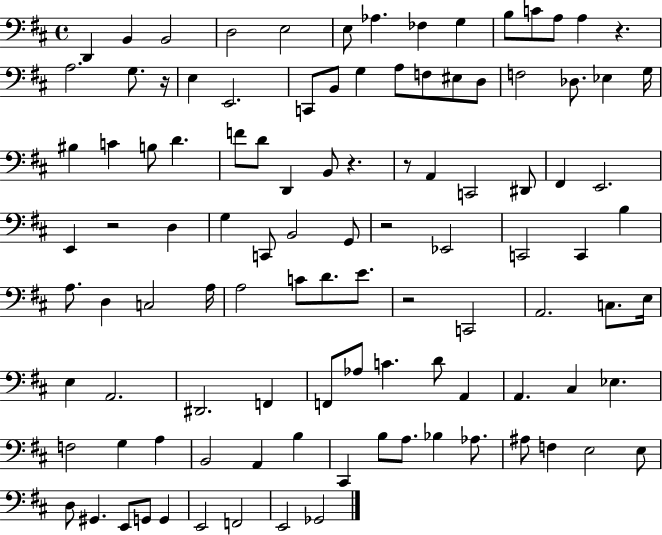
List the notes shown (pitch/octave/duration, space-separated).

D2/q B2/q B2/h D3/h E3/h E3/e Ab3/q. Fb3/q G3/q B3/e C4/e A3/e A3/q R/q. A3/h. G3/e. R/s E3/q E2/h. C2/e B2/e G3/q A3/e F3/e E#3/e D3/e F3/h Db3/e. Eb3/q G3/s B#3/q C4/q B3/e D4/q. F4/e D4/e D2/q B2/e R/q. R/e A2/q C2/h D#2/e F#2/q E2/h. E2/q R/h D3/q G3/q C2/e B2/h G2/e R/h Eb2/h C2/h C2/q B3/q A3/e. D3/q C3/h A3/s A3/h C4/e D4/e. E4/e. R/h C2/h A2/h. C3/e. E3/s E3/q A2/h. D#2/h. F2/q F2/e Ab3/e C4/q. D4/e A2/q A2/q. C#3/q Eb3/q. F3/h G3/q A3/q B2/h A2/q B3/q C#2/q B3/e A3/e. Bb3/q Ab3/e. A#3/e F3/q E3/h E3/e D3/e G#2/q. E2/e G2/e G2/q E2/h F2/h E2/h Gb2/h